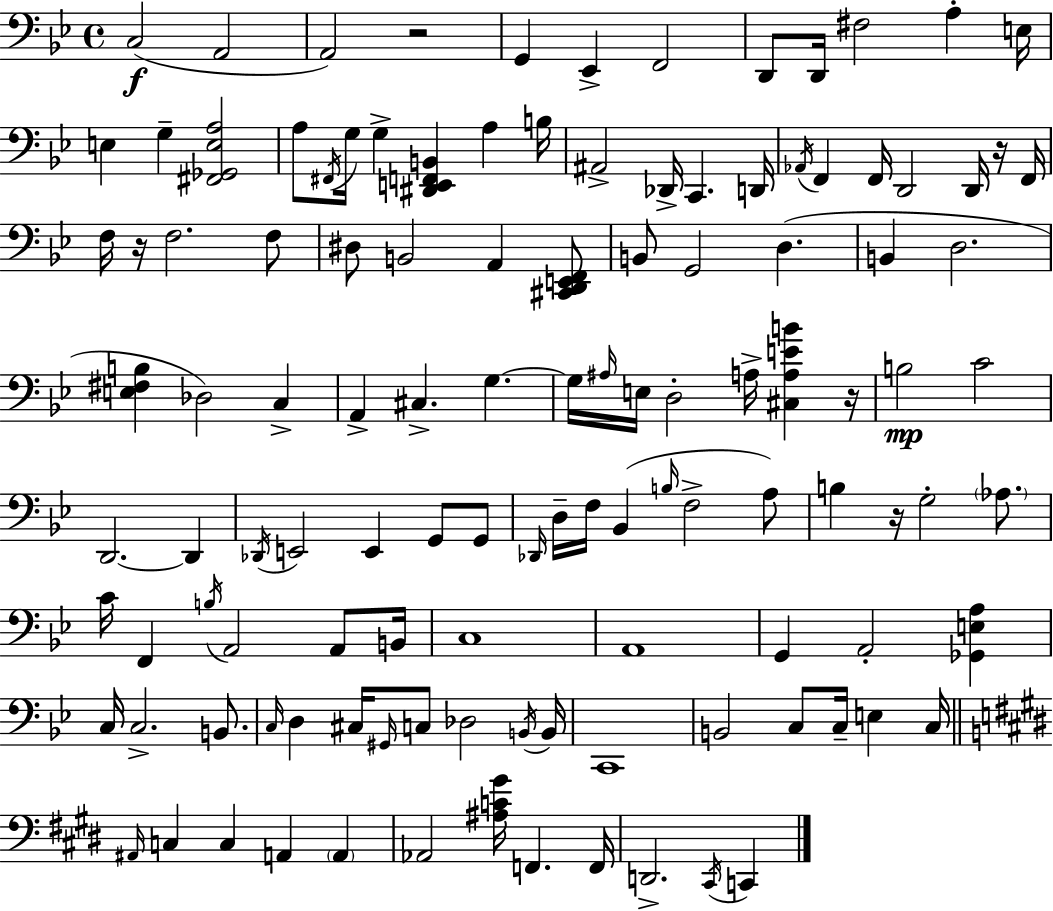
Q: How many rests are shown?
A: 5